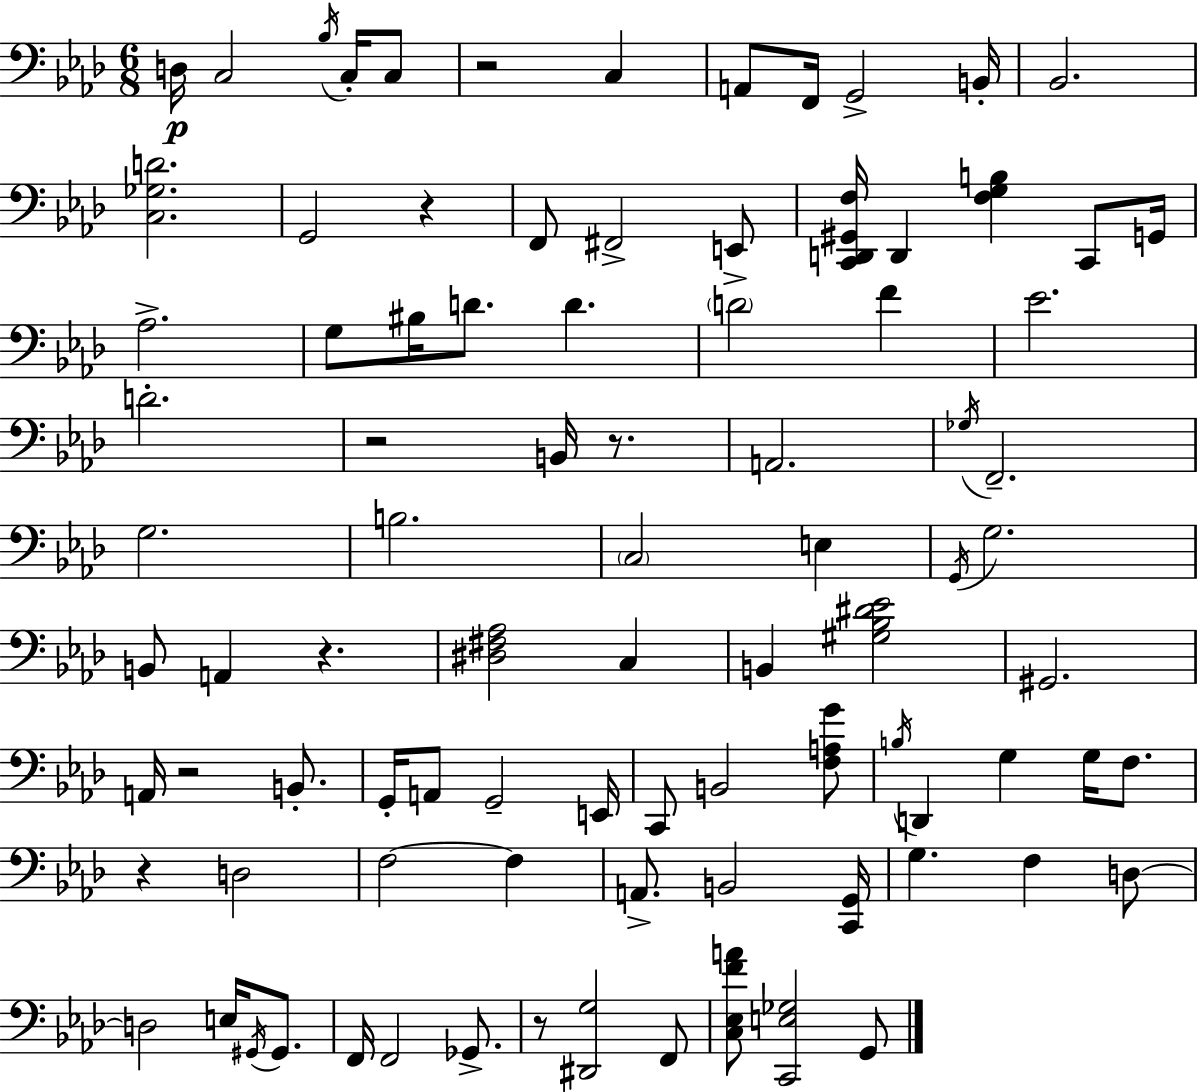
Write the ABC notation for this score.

X:1
T:
M:6/8
L:1/8
K:Fm clef=bass
!p!=D,/2 C,4 {/B,/2} .C,/2 C, | z4 C,2 | =A,, F,,/2 !accent!G,,4 .=B,,/2 | B,,6 |
[C,_G,=D]6 | G,,4 z2 | F,, !accent!^F,,4 !accent!=E,, | [C,,=D,,^G,,F,]/2 =D,,2 [F,=G,=B,]2 C,, =G,,/2 |
!accent!A,6 | G, ^B,/2 =D3/2 =D3 | =D4 F2 | E6 |
.=D6 | z4 =B,,/2 z3/2 | =A,,6 | {/_G,/2} !tenuto!F,,6 |
G,6 | =B,6 | C,4 =E,2 | {/G,,/2} G,6 |
=B,, =A,,2 z3 | [^D,^F,A,]4 C,2 | =B,,2 [^G,_B,^DE]4 | ^G,,6 |
=A,,/2 z4 .=B,,3/2 | .G,,/2 =A,, !tenuto!G,,4 =E,,/2 | C,, =B,,4 [F,=A,G] | {/=B,/2} =D,,2 G,2 G,/2 F,3/2 |
z2 =D,4 | F,4- F,2 | !accent!=A,,3/2 =B,,4 [C,,G,,]/2 | G,3 F,2 =D,- |
=D,4 =E,/2 {/^G,,/2} ^G,,3/2 | F,,/2 F,,4 !accent!_G,,3/2 | z [^D,,G,]4 F,, | [C,E,F=A] [C,,=E,_G,]4 =G,, |]